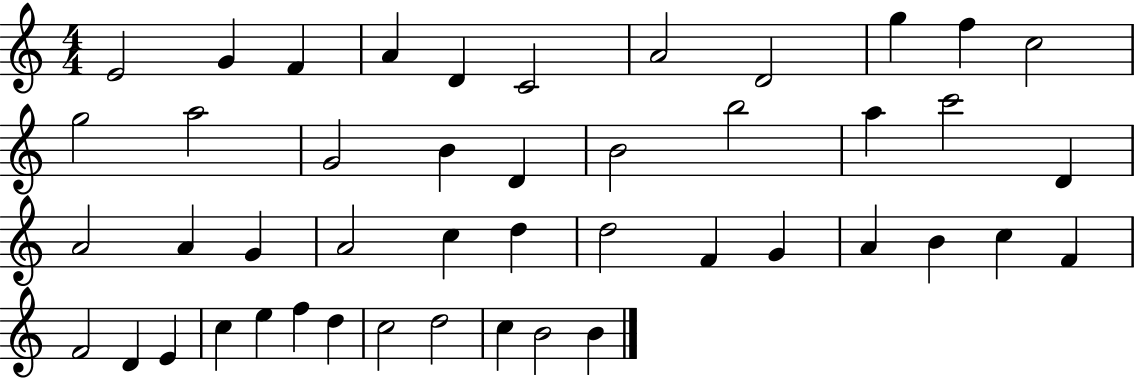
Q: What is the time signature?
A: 4/4